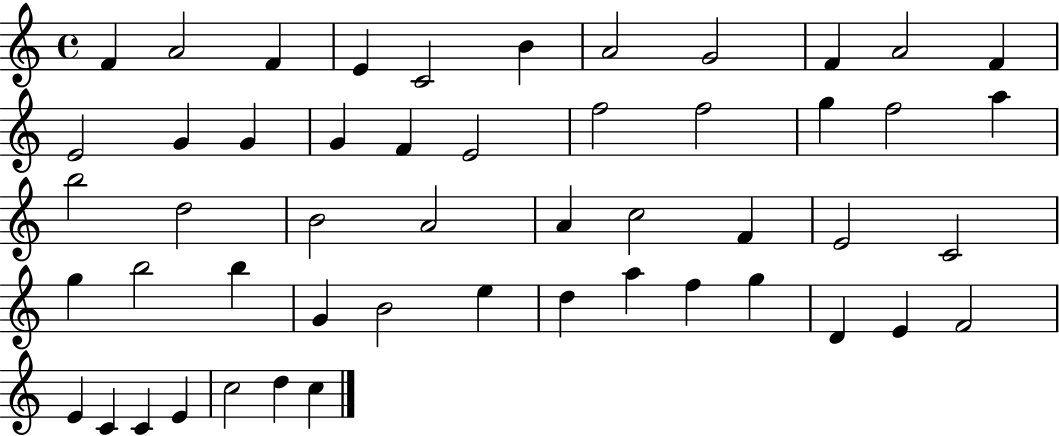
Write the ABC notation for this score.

X:1
T:
M:C
L:1/8
K:C
F2 A4 F2 | E2 C4 B2 | A4 G4 | F2 A4 F2 |
E4 G2 G2 | G2 F2 E4 | f4 f4 | g2 f4 a2 |
b4 d4 | B4 A4 | A2 c4 F2 | E4 C4 |
g2 b4 b2 | G2 B4 e2 | d2 a2 f2 g2 | D2 E2 F4 |
E2 C2 C2 E2 | c4 d2 c2 |]